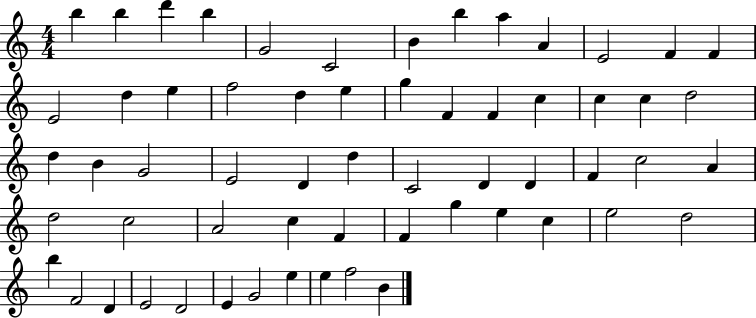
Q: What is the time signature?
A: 4/4